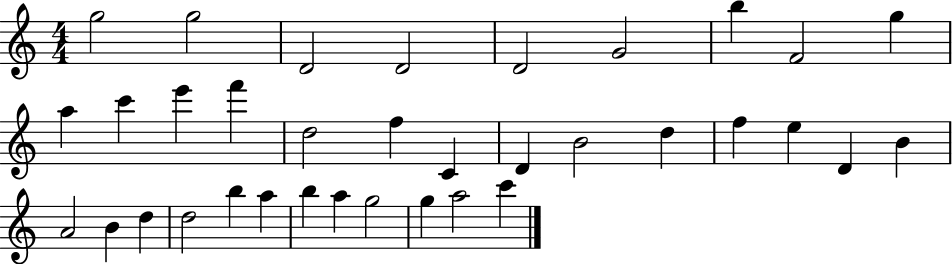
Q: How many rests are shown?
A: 0